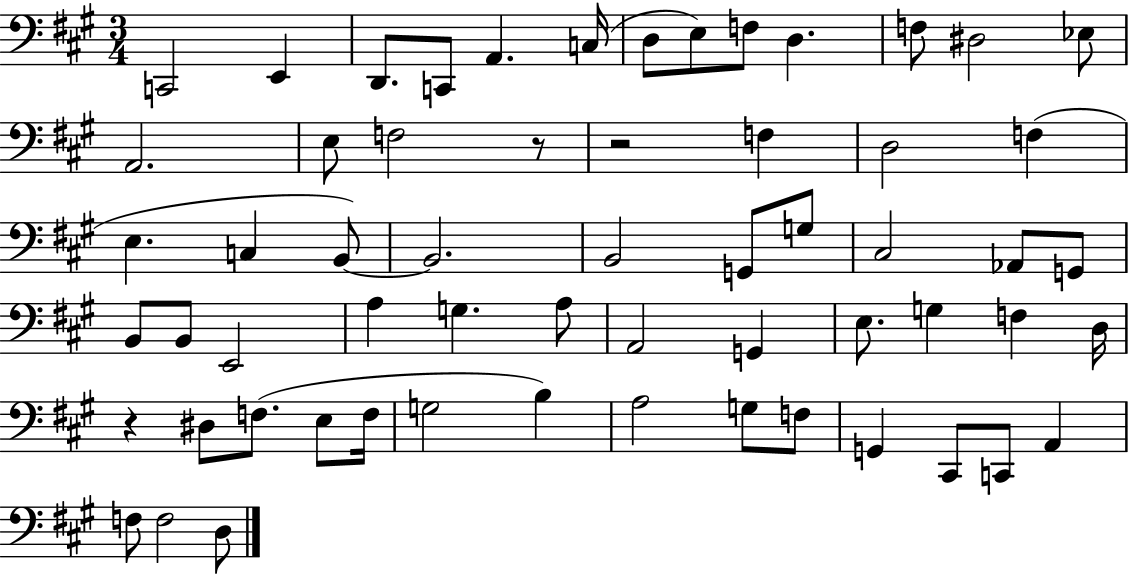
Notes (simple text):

C2/h E2/q D2/e. C2/e A2/q. C3/s D3/e E3/e F3/e D3/q. F3/e D#3/h Eb3/e A2/h. E3/e F3/h R/e R/h F3/q D3/h F3/q E3/q. C3/q B2/e B2/h. B2/h G2/e G3/e C#3/h Ab2/e G2/e B2/e B2/e E2/h A3/q G3/q. A3/e A2/h G2/q E3/e. G3/q F3/q D3/s R/q D#3/e F3/e. E3/e F3/s G3/h B3/q A3/h G3/e F3/e G2/q C#2/e C2/e A2/q F3/e F3/h D3/e